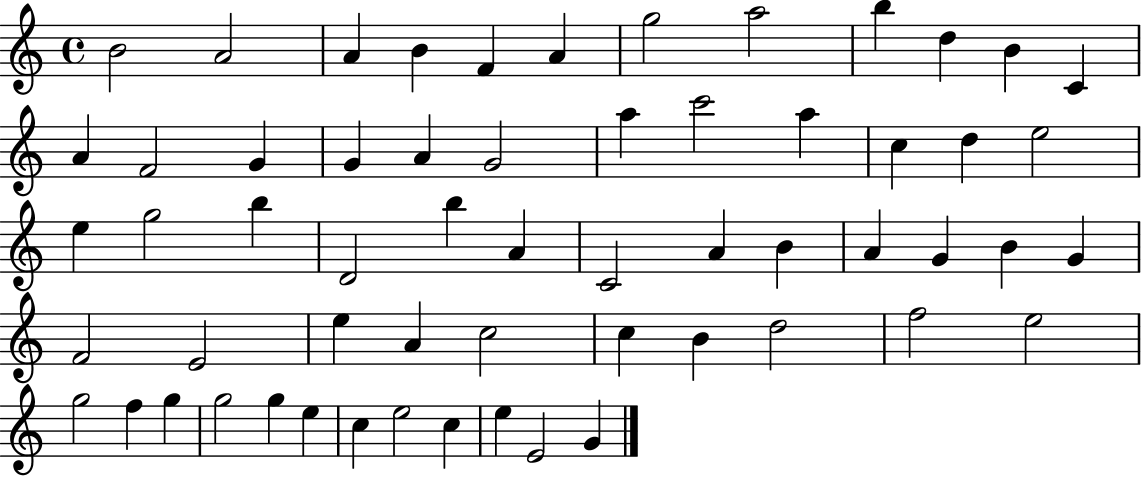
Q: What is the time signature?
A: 4/4